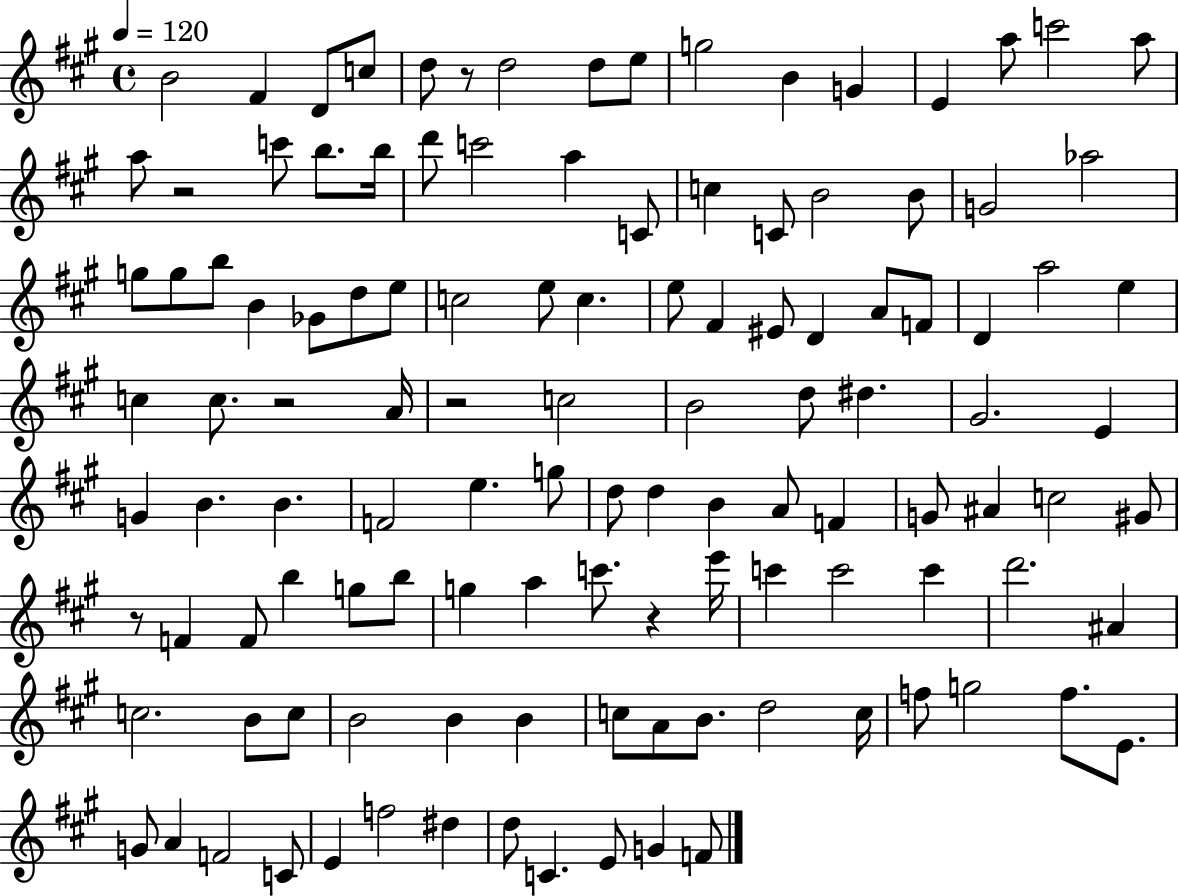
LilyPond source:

{
  \clef treble
  \time 4/4
  \defaultTimeSignature
  \key a \major
  \tempo 4 = 120
  b'2 fis'4 d'8 c''8 | d''8 r8 d''2 d''8 e''8 | g''2 b'4 g'4 | e'4 a''8 c'''2 a''8 | \break a''8 r2 c'''8 b''8. b''16 | d'''8 c'''2 a''4 c'8 | c''4 c'8 b'2 b'8 | g'2 aes''2 | \break g''8 g''8 b''8 b'4 ges'8 d''8 e''8 | c''2 e''8 c''4. | e''8 fis'4 eis'8 d'4 a'8 f'8 | d'4 a''2 e''4 | \break c''4 c''8. r2 a'16 | r2 c''2 | b'2 d''8 dis''4. | gis'2. e'4 | \break g'4 b'4. b'4. | f'2 e''4. g''8 | d''8 d''4 b'4 a'8 f'4 | g'8 ais'4 c''2 gis'8 | \break r8 f'4 f'8 b''4 g''8 b''8 | g''4 a''4 c'''8. r4 e'''16 | c'''4 c'''2 c'''4 | d'''2. ais'4 | \break c''2. b'8 c''8 | b'2 b'4 b'4 | c''8 a'8 b'8. d''2 c''16 | f''8 g''2 f''8. e'8. | \break g'8 a'4 f'2 c'8 | e'4 f''2 dis''4 | d''8 c'4. e'8 g'4 f'8 | \bar "|."
}